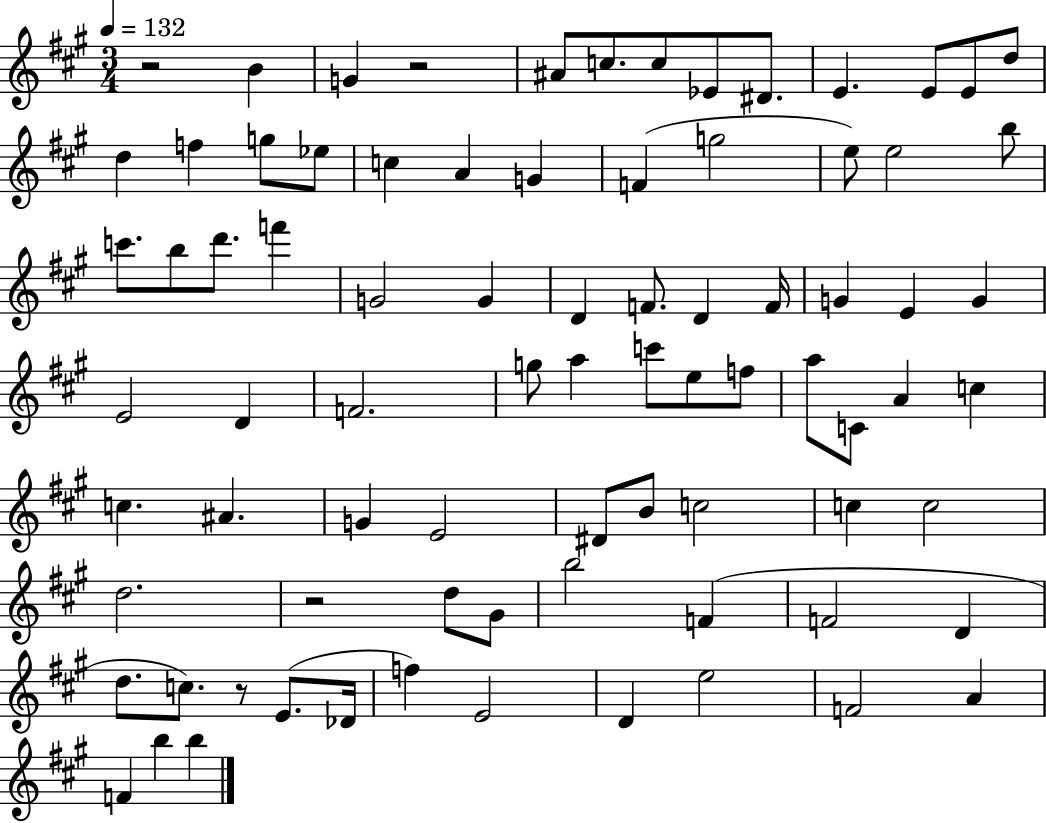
X:1
T:
M:3/4
L:1/8
Q:1/4=132
K:A
z4 B2 | =G2 z4 | ^A =c3/2 =c _E ^D3/2 | E3 E E d |
d2 =f2 =g _e | =c2 A2 =G2 | (=F2 =g4 | e) e4 b |
=c'3/2 b d'3/2 =f'2 | =G4 =G2 | D2 =F3/2 D2 =F/2 | =G2 E2 =G2 |
E4 D2 | =F6 | =g a2 =c' e =f | a =C A2 =c2 |
=c3 ^A3 | =G2 E4 | ^D B =c4 | =c2 =c4 |
d6 | z4 d G | b4 (=F2 | =F4 D2 |
d3/2 =c3/2) z (E3/2 _D/2 | =f2) E4 | D2 e4 | =F4 A2 |
=F2 b2 b2 |]